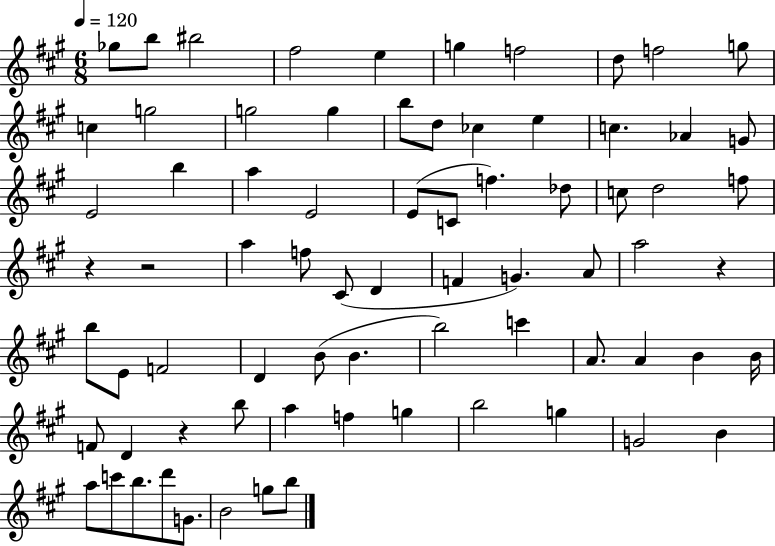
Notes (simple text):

Gb5/e B5/e B#5/h F#5/h E5/q G5/q F5/h D5/e F5/h G5/e C5/q G5/h G5/h G5/q B5/e D5/e Cb5/q E5/q C5/q. Ab4/q G4/e E4/h B5/q A5/q E4/h E4/e C4/e F5/q. Db5/e C5/e D5/h F5/e R/q R/h A5/q F5/e C#4/e D4/q F4/q G4/q. A4/e A5/h R/q B5/e E4/e F4/h D4/q B4/e B4/q. B5/h C6/q A4/e. A4/q B4/q B4/s F4/e D4/q R/q B5/e A5/q F5/q G5/q B5/h G5/q G4/h B4/q A5/e C6/e B5/e. D6/e G4/e. B4/h G5/e B5/e